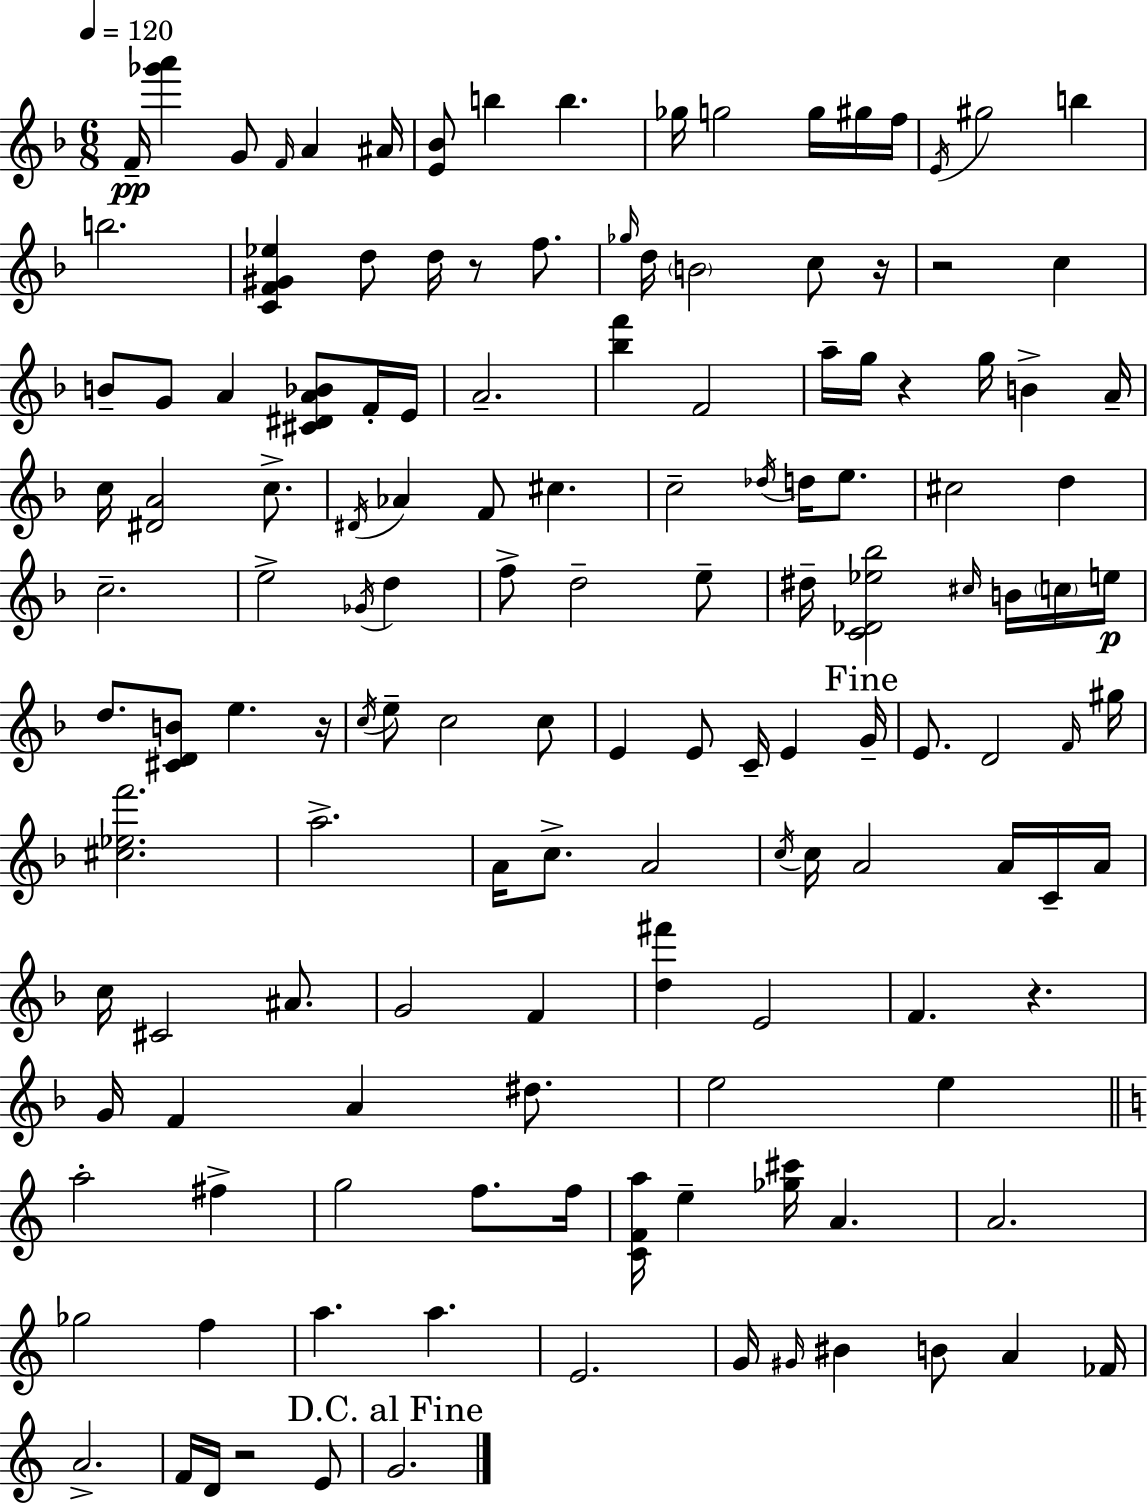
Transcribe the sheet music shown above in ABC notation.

X:1
T:
M:6/8
L:1/8
Q:1/4=120
K:Dm
!pp!!tenuto!F/2 [_g'a']2 =G {F/2} A2 ^A/2 | [EB] =b2 =b3 | _g/2 =g4 =g/2 ^g/2 f/2 | {/E/2} ^g4 =b2 |
=b6 | [CF^G_e]2 d d/2 z f3/2 | {_g/2} d/2 =B4 c z/2 | z4 c2 |
!tenuto!=B G A2 [^C^DA_B] .F/2 E/2 | !tenuto!A6 | [bf']2 F4 | !tenuto!a/2 g/2 z2 g/2 !accent!=B2 !tenuto!A/2 |
c/2 [^DA]4 !accent!c3/2 | {/^D/2} _A2 F ^c3 | !tenuto!c4 {/_d/2} =d/2 e3/2 | ^c4 d2 |
!tenuto!c6 | !accent!e4 {/_G/2} d2 | !accent!f !tenuto!d4 !tenuto!e | !tenuto!^d/2 [C_D_eb]4 {^c/2} =B/2 =c/2 !p!=e/2 |
d3/2 [^CD=B] e3 z/2 | {/c/2} !tenuto!e c4 c | E2 E !tenuto!C/2 E2 !tenuto!G/2 "^Fine"| E3/2 D4 {F/2} ^g/2 |
[^c_ef']6 | !accent!a6 | A/2 !accent!c3/2 A4 | {/c/2} c/2 A4 A/2 !tenuto!C/2 A/2 |
c/2 ^C4 ^A3/2 | G4 F2 | [d^f']2 E4 | F3 z3 |
G/2 F2 A2 ^d3/2 | e4 e2 ||
K:Am
.a4 !accent!^f2 | g4 f3/2 f/2 | [CFa]/2 !tenuto!e2 [_g^c']/2 A3 | A6 |
_g4 f2 | a3 a3 | E6 | G/2 {^G/2} ^B2 =B A2 _F/2 |
!accent!A6 | F/2 D/2 z4 E | G6 "^D.C. al Fine"|]